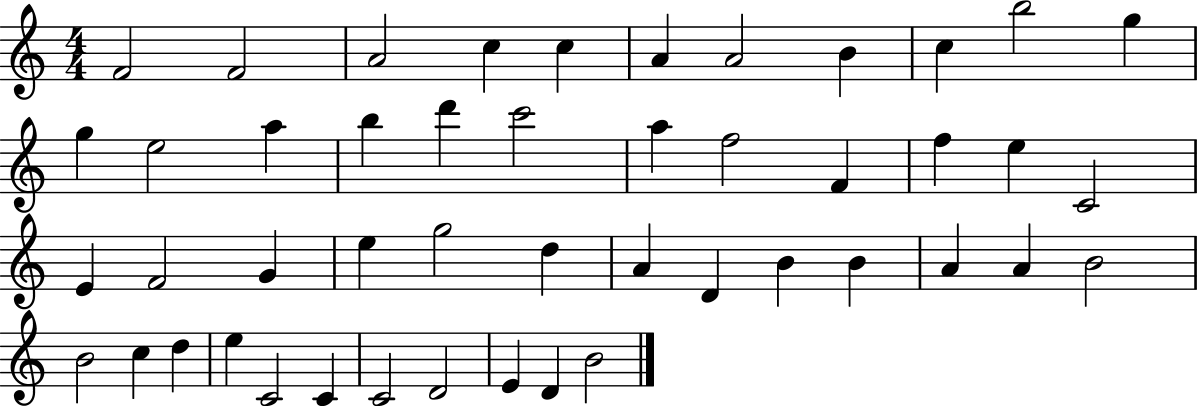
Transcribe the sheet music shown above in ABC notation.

X:1
T:
M:4/4
L:1/8
K:C
F4 F4 | A4 c2 c2 | A2 A4 B2 | c2 b4 g2 |
g2 e4 a2 | b2 d'2 c'4 | a2 f4 F2 | f2 e2 C4 |
E2 F4 G2 | e2 g4 d2 | A2 D2 B2 B2 | A2 A2 B4 |
B4 c2 d2 | e2 C4 C2 | C4 D4 | E2 D2 B4 |]